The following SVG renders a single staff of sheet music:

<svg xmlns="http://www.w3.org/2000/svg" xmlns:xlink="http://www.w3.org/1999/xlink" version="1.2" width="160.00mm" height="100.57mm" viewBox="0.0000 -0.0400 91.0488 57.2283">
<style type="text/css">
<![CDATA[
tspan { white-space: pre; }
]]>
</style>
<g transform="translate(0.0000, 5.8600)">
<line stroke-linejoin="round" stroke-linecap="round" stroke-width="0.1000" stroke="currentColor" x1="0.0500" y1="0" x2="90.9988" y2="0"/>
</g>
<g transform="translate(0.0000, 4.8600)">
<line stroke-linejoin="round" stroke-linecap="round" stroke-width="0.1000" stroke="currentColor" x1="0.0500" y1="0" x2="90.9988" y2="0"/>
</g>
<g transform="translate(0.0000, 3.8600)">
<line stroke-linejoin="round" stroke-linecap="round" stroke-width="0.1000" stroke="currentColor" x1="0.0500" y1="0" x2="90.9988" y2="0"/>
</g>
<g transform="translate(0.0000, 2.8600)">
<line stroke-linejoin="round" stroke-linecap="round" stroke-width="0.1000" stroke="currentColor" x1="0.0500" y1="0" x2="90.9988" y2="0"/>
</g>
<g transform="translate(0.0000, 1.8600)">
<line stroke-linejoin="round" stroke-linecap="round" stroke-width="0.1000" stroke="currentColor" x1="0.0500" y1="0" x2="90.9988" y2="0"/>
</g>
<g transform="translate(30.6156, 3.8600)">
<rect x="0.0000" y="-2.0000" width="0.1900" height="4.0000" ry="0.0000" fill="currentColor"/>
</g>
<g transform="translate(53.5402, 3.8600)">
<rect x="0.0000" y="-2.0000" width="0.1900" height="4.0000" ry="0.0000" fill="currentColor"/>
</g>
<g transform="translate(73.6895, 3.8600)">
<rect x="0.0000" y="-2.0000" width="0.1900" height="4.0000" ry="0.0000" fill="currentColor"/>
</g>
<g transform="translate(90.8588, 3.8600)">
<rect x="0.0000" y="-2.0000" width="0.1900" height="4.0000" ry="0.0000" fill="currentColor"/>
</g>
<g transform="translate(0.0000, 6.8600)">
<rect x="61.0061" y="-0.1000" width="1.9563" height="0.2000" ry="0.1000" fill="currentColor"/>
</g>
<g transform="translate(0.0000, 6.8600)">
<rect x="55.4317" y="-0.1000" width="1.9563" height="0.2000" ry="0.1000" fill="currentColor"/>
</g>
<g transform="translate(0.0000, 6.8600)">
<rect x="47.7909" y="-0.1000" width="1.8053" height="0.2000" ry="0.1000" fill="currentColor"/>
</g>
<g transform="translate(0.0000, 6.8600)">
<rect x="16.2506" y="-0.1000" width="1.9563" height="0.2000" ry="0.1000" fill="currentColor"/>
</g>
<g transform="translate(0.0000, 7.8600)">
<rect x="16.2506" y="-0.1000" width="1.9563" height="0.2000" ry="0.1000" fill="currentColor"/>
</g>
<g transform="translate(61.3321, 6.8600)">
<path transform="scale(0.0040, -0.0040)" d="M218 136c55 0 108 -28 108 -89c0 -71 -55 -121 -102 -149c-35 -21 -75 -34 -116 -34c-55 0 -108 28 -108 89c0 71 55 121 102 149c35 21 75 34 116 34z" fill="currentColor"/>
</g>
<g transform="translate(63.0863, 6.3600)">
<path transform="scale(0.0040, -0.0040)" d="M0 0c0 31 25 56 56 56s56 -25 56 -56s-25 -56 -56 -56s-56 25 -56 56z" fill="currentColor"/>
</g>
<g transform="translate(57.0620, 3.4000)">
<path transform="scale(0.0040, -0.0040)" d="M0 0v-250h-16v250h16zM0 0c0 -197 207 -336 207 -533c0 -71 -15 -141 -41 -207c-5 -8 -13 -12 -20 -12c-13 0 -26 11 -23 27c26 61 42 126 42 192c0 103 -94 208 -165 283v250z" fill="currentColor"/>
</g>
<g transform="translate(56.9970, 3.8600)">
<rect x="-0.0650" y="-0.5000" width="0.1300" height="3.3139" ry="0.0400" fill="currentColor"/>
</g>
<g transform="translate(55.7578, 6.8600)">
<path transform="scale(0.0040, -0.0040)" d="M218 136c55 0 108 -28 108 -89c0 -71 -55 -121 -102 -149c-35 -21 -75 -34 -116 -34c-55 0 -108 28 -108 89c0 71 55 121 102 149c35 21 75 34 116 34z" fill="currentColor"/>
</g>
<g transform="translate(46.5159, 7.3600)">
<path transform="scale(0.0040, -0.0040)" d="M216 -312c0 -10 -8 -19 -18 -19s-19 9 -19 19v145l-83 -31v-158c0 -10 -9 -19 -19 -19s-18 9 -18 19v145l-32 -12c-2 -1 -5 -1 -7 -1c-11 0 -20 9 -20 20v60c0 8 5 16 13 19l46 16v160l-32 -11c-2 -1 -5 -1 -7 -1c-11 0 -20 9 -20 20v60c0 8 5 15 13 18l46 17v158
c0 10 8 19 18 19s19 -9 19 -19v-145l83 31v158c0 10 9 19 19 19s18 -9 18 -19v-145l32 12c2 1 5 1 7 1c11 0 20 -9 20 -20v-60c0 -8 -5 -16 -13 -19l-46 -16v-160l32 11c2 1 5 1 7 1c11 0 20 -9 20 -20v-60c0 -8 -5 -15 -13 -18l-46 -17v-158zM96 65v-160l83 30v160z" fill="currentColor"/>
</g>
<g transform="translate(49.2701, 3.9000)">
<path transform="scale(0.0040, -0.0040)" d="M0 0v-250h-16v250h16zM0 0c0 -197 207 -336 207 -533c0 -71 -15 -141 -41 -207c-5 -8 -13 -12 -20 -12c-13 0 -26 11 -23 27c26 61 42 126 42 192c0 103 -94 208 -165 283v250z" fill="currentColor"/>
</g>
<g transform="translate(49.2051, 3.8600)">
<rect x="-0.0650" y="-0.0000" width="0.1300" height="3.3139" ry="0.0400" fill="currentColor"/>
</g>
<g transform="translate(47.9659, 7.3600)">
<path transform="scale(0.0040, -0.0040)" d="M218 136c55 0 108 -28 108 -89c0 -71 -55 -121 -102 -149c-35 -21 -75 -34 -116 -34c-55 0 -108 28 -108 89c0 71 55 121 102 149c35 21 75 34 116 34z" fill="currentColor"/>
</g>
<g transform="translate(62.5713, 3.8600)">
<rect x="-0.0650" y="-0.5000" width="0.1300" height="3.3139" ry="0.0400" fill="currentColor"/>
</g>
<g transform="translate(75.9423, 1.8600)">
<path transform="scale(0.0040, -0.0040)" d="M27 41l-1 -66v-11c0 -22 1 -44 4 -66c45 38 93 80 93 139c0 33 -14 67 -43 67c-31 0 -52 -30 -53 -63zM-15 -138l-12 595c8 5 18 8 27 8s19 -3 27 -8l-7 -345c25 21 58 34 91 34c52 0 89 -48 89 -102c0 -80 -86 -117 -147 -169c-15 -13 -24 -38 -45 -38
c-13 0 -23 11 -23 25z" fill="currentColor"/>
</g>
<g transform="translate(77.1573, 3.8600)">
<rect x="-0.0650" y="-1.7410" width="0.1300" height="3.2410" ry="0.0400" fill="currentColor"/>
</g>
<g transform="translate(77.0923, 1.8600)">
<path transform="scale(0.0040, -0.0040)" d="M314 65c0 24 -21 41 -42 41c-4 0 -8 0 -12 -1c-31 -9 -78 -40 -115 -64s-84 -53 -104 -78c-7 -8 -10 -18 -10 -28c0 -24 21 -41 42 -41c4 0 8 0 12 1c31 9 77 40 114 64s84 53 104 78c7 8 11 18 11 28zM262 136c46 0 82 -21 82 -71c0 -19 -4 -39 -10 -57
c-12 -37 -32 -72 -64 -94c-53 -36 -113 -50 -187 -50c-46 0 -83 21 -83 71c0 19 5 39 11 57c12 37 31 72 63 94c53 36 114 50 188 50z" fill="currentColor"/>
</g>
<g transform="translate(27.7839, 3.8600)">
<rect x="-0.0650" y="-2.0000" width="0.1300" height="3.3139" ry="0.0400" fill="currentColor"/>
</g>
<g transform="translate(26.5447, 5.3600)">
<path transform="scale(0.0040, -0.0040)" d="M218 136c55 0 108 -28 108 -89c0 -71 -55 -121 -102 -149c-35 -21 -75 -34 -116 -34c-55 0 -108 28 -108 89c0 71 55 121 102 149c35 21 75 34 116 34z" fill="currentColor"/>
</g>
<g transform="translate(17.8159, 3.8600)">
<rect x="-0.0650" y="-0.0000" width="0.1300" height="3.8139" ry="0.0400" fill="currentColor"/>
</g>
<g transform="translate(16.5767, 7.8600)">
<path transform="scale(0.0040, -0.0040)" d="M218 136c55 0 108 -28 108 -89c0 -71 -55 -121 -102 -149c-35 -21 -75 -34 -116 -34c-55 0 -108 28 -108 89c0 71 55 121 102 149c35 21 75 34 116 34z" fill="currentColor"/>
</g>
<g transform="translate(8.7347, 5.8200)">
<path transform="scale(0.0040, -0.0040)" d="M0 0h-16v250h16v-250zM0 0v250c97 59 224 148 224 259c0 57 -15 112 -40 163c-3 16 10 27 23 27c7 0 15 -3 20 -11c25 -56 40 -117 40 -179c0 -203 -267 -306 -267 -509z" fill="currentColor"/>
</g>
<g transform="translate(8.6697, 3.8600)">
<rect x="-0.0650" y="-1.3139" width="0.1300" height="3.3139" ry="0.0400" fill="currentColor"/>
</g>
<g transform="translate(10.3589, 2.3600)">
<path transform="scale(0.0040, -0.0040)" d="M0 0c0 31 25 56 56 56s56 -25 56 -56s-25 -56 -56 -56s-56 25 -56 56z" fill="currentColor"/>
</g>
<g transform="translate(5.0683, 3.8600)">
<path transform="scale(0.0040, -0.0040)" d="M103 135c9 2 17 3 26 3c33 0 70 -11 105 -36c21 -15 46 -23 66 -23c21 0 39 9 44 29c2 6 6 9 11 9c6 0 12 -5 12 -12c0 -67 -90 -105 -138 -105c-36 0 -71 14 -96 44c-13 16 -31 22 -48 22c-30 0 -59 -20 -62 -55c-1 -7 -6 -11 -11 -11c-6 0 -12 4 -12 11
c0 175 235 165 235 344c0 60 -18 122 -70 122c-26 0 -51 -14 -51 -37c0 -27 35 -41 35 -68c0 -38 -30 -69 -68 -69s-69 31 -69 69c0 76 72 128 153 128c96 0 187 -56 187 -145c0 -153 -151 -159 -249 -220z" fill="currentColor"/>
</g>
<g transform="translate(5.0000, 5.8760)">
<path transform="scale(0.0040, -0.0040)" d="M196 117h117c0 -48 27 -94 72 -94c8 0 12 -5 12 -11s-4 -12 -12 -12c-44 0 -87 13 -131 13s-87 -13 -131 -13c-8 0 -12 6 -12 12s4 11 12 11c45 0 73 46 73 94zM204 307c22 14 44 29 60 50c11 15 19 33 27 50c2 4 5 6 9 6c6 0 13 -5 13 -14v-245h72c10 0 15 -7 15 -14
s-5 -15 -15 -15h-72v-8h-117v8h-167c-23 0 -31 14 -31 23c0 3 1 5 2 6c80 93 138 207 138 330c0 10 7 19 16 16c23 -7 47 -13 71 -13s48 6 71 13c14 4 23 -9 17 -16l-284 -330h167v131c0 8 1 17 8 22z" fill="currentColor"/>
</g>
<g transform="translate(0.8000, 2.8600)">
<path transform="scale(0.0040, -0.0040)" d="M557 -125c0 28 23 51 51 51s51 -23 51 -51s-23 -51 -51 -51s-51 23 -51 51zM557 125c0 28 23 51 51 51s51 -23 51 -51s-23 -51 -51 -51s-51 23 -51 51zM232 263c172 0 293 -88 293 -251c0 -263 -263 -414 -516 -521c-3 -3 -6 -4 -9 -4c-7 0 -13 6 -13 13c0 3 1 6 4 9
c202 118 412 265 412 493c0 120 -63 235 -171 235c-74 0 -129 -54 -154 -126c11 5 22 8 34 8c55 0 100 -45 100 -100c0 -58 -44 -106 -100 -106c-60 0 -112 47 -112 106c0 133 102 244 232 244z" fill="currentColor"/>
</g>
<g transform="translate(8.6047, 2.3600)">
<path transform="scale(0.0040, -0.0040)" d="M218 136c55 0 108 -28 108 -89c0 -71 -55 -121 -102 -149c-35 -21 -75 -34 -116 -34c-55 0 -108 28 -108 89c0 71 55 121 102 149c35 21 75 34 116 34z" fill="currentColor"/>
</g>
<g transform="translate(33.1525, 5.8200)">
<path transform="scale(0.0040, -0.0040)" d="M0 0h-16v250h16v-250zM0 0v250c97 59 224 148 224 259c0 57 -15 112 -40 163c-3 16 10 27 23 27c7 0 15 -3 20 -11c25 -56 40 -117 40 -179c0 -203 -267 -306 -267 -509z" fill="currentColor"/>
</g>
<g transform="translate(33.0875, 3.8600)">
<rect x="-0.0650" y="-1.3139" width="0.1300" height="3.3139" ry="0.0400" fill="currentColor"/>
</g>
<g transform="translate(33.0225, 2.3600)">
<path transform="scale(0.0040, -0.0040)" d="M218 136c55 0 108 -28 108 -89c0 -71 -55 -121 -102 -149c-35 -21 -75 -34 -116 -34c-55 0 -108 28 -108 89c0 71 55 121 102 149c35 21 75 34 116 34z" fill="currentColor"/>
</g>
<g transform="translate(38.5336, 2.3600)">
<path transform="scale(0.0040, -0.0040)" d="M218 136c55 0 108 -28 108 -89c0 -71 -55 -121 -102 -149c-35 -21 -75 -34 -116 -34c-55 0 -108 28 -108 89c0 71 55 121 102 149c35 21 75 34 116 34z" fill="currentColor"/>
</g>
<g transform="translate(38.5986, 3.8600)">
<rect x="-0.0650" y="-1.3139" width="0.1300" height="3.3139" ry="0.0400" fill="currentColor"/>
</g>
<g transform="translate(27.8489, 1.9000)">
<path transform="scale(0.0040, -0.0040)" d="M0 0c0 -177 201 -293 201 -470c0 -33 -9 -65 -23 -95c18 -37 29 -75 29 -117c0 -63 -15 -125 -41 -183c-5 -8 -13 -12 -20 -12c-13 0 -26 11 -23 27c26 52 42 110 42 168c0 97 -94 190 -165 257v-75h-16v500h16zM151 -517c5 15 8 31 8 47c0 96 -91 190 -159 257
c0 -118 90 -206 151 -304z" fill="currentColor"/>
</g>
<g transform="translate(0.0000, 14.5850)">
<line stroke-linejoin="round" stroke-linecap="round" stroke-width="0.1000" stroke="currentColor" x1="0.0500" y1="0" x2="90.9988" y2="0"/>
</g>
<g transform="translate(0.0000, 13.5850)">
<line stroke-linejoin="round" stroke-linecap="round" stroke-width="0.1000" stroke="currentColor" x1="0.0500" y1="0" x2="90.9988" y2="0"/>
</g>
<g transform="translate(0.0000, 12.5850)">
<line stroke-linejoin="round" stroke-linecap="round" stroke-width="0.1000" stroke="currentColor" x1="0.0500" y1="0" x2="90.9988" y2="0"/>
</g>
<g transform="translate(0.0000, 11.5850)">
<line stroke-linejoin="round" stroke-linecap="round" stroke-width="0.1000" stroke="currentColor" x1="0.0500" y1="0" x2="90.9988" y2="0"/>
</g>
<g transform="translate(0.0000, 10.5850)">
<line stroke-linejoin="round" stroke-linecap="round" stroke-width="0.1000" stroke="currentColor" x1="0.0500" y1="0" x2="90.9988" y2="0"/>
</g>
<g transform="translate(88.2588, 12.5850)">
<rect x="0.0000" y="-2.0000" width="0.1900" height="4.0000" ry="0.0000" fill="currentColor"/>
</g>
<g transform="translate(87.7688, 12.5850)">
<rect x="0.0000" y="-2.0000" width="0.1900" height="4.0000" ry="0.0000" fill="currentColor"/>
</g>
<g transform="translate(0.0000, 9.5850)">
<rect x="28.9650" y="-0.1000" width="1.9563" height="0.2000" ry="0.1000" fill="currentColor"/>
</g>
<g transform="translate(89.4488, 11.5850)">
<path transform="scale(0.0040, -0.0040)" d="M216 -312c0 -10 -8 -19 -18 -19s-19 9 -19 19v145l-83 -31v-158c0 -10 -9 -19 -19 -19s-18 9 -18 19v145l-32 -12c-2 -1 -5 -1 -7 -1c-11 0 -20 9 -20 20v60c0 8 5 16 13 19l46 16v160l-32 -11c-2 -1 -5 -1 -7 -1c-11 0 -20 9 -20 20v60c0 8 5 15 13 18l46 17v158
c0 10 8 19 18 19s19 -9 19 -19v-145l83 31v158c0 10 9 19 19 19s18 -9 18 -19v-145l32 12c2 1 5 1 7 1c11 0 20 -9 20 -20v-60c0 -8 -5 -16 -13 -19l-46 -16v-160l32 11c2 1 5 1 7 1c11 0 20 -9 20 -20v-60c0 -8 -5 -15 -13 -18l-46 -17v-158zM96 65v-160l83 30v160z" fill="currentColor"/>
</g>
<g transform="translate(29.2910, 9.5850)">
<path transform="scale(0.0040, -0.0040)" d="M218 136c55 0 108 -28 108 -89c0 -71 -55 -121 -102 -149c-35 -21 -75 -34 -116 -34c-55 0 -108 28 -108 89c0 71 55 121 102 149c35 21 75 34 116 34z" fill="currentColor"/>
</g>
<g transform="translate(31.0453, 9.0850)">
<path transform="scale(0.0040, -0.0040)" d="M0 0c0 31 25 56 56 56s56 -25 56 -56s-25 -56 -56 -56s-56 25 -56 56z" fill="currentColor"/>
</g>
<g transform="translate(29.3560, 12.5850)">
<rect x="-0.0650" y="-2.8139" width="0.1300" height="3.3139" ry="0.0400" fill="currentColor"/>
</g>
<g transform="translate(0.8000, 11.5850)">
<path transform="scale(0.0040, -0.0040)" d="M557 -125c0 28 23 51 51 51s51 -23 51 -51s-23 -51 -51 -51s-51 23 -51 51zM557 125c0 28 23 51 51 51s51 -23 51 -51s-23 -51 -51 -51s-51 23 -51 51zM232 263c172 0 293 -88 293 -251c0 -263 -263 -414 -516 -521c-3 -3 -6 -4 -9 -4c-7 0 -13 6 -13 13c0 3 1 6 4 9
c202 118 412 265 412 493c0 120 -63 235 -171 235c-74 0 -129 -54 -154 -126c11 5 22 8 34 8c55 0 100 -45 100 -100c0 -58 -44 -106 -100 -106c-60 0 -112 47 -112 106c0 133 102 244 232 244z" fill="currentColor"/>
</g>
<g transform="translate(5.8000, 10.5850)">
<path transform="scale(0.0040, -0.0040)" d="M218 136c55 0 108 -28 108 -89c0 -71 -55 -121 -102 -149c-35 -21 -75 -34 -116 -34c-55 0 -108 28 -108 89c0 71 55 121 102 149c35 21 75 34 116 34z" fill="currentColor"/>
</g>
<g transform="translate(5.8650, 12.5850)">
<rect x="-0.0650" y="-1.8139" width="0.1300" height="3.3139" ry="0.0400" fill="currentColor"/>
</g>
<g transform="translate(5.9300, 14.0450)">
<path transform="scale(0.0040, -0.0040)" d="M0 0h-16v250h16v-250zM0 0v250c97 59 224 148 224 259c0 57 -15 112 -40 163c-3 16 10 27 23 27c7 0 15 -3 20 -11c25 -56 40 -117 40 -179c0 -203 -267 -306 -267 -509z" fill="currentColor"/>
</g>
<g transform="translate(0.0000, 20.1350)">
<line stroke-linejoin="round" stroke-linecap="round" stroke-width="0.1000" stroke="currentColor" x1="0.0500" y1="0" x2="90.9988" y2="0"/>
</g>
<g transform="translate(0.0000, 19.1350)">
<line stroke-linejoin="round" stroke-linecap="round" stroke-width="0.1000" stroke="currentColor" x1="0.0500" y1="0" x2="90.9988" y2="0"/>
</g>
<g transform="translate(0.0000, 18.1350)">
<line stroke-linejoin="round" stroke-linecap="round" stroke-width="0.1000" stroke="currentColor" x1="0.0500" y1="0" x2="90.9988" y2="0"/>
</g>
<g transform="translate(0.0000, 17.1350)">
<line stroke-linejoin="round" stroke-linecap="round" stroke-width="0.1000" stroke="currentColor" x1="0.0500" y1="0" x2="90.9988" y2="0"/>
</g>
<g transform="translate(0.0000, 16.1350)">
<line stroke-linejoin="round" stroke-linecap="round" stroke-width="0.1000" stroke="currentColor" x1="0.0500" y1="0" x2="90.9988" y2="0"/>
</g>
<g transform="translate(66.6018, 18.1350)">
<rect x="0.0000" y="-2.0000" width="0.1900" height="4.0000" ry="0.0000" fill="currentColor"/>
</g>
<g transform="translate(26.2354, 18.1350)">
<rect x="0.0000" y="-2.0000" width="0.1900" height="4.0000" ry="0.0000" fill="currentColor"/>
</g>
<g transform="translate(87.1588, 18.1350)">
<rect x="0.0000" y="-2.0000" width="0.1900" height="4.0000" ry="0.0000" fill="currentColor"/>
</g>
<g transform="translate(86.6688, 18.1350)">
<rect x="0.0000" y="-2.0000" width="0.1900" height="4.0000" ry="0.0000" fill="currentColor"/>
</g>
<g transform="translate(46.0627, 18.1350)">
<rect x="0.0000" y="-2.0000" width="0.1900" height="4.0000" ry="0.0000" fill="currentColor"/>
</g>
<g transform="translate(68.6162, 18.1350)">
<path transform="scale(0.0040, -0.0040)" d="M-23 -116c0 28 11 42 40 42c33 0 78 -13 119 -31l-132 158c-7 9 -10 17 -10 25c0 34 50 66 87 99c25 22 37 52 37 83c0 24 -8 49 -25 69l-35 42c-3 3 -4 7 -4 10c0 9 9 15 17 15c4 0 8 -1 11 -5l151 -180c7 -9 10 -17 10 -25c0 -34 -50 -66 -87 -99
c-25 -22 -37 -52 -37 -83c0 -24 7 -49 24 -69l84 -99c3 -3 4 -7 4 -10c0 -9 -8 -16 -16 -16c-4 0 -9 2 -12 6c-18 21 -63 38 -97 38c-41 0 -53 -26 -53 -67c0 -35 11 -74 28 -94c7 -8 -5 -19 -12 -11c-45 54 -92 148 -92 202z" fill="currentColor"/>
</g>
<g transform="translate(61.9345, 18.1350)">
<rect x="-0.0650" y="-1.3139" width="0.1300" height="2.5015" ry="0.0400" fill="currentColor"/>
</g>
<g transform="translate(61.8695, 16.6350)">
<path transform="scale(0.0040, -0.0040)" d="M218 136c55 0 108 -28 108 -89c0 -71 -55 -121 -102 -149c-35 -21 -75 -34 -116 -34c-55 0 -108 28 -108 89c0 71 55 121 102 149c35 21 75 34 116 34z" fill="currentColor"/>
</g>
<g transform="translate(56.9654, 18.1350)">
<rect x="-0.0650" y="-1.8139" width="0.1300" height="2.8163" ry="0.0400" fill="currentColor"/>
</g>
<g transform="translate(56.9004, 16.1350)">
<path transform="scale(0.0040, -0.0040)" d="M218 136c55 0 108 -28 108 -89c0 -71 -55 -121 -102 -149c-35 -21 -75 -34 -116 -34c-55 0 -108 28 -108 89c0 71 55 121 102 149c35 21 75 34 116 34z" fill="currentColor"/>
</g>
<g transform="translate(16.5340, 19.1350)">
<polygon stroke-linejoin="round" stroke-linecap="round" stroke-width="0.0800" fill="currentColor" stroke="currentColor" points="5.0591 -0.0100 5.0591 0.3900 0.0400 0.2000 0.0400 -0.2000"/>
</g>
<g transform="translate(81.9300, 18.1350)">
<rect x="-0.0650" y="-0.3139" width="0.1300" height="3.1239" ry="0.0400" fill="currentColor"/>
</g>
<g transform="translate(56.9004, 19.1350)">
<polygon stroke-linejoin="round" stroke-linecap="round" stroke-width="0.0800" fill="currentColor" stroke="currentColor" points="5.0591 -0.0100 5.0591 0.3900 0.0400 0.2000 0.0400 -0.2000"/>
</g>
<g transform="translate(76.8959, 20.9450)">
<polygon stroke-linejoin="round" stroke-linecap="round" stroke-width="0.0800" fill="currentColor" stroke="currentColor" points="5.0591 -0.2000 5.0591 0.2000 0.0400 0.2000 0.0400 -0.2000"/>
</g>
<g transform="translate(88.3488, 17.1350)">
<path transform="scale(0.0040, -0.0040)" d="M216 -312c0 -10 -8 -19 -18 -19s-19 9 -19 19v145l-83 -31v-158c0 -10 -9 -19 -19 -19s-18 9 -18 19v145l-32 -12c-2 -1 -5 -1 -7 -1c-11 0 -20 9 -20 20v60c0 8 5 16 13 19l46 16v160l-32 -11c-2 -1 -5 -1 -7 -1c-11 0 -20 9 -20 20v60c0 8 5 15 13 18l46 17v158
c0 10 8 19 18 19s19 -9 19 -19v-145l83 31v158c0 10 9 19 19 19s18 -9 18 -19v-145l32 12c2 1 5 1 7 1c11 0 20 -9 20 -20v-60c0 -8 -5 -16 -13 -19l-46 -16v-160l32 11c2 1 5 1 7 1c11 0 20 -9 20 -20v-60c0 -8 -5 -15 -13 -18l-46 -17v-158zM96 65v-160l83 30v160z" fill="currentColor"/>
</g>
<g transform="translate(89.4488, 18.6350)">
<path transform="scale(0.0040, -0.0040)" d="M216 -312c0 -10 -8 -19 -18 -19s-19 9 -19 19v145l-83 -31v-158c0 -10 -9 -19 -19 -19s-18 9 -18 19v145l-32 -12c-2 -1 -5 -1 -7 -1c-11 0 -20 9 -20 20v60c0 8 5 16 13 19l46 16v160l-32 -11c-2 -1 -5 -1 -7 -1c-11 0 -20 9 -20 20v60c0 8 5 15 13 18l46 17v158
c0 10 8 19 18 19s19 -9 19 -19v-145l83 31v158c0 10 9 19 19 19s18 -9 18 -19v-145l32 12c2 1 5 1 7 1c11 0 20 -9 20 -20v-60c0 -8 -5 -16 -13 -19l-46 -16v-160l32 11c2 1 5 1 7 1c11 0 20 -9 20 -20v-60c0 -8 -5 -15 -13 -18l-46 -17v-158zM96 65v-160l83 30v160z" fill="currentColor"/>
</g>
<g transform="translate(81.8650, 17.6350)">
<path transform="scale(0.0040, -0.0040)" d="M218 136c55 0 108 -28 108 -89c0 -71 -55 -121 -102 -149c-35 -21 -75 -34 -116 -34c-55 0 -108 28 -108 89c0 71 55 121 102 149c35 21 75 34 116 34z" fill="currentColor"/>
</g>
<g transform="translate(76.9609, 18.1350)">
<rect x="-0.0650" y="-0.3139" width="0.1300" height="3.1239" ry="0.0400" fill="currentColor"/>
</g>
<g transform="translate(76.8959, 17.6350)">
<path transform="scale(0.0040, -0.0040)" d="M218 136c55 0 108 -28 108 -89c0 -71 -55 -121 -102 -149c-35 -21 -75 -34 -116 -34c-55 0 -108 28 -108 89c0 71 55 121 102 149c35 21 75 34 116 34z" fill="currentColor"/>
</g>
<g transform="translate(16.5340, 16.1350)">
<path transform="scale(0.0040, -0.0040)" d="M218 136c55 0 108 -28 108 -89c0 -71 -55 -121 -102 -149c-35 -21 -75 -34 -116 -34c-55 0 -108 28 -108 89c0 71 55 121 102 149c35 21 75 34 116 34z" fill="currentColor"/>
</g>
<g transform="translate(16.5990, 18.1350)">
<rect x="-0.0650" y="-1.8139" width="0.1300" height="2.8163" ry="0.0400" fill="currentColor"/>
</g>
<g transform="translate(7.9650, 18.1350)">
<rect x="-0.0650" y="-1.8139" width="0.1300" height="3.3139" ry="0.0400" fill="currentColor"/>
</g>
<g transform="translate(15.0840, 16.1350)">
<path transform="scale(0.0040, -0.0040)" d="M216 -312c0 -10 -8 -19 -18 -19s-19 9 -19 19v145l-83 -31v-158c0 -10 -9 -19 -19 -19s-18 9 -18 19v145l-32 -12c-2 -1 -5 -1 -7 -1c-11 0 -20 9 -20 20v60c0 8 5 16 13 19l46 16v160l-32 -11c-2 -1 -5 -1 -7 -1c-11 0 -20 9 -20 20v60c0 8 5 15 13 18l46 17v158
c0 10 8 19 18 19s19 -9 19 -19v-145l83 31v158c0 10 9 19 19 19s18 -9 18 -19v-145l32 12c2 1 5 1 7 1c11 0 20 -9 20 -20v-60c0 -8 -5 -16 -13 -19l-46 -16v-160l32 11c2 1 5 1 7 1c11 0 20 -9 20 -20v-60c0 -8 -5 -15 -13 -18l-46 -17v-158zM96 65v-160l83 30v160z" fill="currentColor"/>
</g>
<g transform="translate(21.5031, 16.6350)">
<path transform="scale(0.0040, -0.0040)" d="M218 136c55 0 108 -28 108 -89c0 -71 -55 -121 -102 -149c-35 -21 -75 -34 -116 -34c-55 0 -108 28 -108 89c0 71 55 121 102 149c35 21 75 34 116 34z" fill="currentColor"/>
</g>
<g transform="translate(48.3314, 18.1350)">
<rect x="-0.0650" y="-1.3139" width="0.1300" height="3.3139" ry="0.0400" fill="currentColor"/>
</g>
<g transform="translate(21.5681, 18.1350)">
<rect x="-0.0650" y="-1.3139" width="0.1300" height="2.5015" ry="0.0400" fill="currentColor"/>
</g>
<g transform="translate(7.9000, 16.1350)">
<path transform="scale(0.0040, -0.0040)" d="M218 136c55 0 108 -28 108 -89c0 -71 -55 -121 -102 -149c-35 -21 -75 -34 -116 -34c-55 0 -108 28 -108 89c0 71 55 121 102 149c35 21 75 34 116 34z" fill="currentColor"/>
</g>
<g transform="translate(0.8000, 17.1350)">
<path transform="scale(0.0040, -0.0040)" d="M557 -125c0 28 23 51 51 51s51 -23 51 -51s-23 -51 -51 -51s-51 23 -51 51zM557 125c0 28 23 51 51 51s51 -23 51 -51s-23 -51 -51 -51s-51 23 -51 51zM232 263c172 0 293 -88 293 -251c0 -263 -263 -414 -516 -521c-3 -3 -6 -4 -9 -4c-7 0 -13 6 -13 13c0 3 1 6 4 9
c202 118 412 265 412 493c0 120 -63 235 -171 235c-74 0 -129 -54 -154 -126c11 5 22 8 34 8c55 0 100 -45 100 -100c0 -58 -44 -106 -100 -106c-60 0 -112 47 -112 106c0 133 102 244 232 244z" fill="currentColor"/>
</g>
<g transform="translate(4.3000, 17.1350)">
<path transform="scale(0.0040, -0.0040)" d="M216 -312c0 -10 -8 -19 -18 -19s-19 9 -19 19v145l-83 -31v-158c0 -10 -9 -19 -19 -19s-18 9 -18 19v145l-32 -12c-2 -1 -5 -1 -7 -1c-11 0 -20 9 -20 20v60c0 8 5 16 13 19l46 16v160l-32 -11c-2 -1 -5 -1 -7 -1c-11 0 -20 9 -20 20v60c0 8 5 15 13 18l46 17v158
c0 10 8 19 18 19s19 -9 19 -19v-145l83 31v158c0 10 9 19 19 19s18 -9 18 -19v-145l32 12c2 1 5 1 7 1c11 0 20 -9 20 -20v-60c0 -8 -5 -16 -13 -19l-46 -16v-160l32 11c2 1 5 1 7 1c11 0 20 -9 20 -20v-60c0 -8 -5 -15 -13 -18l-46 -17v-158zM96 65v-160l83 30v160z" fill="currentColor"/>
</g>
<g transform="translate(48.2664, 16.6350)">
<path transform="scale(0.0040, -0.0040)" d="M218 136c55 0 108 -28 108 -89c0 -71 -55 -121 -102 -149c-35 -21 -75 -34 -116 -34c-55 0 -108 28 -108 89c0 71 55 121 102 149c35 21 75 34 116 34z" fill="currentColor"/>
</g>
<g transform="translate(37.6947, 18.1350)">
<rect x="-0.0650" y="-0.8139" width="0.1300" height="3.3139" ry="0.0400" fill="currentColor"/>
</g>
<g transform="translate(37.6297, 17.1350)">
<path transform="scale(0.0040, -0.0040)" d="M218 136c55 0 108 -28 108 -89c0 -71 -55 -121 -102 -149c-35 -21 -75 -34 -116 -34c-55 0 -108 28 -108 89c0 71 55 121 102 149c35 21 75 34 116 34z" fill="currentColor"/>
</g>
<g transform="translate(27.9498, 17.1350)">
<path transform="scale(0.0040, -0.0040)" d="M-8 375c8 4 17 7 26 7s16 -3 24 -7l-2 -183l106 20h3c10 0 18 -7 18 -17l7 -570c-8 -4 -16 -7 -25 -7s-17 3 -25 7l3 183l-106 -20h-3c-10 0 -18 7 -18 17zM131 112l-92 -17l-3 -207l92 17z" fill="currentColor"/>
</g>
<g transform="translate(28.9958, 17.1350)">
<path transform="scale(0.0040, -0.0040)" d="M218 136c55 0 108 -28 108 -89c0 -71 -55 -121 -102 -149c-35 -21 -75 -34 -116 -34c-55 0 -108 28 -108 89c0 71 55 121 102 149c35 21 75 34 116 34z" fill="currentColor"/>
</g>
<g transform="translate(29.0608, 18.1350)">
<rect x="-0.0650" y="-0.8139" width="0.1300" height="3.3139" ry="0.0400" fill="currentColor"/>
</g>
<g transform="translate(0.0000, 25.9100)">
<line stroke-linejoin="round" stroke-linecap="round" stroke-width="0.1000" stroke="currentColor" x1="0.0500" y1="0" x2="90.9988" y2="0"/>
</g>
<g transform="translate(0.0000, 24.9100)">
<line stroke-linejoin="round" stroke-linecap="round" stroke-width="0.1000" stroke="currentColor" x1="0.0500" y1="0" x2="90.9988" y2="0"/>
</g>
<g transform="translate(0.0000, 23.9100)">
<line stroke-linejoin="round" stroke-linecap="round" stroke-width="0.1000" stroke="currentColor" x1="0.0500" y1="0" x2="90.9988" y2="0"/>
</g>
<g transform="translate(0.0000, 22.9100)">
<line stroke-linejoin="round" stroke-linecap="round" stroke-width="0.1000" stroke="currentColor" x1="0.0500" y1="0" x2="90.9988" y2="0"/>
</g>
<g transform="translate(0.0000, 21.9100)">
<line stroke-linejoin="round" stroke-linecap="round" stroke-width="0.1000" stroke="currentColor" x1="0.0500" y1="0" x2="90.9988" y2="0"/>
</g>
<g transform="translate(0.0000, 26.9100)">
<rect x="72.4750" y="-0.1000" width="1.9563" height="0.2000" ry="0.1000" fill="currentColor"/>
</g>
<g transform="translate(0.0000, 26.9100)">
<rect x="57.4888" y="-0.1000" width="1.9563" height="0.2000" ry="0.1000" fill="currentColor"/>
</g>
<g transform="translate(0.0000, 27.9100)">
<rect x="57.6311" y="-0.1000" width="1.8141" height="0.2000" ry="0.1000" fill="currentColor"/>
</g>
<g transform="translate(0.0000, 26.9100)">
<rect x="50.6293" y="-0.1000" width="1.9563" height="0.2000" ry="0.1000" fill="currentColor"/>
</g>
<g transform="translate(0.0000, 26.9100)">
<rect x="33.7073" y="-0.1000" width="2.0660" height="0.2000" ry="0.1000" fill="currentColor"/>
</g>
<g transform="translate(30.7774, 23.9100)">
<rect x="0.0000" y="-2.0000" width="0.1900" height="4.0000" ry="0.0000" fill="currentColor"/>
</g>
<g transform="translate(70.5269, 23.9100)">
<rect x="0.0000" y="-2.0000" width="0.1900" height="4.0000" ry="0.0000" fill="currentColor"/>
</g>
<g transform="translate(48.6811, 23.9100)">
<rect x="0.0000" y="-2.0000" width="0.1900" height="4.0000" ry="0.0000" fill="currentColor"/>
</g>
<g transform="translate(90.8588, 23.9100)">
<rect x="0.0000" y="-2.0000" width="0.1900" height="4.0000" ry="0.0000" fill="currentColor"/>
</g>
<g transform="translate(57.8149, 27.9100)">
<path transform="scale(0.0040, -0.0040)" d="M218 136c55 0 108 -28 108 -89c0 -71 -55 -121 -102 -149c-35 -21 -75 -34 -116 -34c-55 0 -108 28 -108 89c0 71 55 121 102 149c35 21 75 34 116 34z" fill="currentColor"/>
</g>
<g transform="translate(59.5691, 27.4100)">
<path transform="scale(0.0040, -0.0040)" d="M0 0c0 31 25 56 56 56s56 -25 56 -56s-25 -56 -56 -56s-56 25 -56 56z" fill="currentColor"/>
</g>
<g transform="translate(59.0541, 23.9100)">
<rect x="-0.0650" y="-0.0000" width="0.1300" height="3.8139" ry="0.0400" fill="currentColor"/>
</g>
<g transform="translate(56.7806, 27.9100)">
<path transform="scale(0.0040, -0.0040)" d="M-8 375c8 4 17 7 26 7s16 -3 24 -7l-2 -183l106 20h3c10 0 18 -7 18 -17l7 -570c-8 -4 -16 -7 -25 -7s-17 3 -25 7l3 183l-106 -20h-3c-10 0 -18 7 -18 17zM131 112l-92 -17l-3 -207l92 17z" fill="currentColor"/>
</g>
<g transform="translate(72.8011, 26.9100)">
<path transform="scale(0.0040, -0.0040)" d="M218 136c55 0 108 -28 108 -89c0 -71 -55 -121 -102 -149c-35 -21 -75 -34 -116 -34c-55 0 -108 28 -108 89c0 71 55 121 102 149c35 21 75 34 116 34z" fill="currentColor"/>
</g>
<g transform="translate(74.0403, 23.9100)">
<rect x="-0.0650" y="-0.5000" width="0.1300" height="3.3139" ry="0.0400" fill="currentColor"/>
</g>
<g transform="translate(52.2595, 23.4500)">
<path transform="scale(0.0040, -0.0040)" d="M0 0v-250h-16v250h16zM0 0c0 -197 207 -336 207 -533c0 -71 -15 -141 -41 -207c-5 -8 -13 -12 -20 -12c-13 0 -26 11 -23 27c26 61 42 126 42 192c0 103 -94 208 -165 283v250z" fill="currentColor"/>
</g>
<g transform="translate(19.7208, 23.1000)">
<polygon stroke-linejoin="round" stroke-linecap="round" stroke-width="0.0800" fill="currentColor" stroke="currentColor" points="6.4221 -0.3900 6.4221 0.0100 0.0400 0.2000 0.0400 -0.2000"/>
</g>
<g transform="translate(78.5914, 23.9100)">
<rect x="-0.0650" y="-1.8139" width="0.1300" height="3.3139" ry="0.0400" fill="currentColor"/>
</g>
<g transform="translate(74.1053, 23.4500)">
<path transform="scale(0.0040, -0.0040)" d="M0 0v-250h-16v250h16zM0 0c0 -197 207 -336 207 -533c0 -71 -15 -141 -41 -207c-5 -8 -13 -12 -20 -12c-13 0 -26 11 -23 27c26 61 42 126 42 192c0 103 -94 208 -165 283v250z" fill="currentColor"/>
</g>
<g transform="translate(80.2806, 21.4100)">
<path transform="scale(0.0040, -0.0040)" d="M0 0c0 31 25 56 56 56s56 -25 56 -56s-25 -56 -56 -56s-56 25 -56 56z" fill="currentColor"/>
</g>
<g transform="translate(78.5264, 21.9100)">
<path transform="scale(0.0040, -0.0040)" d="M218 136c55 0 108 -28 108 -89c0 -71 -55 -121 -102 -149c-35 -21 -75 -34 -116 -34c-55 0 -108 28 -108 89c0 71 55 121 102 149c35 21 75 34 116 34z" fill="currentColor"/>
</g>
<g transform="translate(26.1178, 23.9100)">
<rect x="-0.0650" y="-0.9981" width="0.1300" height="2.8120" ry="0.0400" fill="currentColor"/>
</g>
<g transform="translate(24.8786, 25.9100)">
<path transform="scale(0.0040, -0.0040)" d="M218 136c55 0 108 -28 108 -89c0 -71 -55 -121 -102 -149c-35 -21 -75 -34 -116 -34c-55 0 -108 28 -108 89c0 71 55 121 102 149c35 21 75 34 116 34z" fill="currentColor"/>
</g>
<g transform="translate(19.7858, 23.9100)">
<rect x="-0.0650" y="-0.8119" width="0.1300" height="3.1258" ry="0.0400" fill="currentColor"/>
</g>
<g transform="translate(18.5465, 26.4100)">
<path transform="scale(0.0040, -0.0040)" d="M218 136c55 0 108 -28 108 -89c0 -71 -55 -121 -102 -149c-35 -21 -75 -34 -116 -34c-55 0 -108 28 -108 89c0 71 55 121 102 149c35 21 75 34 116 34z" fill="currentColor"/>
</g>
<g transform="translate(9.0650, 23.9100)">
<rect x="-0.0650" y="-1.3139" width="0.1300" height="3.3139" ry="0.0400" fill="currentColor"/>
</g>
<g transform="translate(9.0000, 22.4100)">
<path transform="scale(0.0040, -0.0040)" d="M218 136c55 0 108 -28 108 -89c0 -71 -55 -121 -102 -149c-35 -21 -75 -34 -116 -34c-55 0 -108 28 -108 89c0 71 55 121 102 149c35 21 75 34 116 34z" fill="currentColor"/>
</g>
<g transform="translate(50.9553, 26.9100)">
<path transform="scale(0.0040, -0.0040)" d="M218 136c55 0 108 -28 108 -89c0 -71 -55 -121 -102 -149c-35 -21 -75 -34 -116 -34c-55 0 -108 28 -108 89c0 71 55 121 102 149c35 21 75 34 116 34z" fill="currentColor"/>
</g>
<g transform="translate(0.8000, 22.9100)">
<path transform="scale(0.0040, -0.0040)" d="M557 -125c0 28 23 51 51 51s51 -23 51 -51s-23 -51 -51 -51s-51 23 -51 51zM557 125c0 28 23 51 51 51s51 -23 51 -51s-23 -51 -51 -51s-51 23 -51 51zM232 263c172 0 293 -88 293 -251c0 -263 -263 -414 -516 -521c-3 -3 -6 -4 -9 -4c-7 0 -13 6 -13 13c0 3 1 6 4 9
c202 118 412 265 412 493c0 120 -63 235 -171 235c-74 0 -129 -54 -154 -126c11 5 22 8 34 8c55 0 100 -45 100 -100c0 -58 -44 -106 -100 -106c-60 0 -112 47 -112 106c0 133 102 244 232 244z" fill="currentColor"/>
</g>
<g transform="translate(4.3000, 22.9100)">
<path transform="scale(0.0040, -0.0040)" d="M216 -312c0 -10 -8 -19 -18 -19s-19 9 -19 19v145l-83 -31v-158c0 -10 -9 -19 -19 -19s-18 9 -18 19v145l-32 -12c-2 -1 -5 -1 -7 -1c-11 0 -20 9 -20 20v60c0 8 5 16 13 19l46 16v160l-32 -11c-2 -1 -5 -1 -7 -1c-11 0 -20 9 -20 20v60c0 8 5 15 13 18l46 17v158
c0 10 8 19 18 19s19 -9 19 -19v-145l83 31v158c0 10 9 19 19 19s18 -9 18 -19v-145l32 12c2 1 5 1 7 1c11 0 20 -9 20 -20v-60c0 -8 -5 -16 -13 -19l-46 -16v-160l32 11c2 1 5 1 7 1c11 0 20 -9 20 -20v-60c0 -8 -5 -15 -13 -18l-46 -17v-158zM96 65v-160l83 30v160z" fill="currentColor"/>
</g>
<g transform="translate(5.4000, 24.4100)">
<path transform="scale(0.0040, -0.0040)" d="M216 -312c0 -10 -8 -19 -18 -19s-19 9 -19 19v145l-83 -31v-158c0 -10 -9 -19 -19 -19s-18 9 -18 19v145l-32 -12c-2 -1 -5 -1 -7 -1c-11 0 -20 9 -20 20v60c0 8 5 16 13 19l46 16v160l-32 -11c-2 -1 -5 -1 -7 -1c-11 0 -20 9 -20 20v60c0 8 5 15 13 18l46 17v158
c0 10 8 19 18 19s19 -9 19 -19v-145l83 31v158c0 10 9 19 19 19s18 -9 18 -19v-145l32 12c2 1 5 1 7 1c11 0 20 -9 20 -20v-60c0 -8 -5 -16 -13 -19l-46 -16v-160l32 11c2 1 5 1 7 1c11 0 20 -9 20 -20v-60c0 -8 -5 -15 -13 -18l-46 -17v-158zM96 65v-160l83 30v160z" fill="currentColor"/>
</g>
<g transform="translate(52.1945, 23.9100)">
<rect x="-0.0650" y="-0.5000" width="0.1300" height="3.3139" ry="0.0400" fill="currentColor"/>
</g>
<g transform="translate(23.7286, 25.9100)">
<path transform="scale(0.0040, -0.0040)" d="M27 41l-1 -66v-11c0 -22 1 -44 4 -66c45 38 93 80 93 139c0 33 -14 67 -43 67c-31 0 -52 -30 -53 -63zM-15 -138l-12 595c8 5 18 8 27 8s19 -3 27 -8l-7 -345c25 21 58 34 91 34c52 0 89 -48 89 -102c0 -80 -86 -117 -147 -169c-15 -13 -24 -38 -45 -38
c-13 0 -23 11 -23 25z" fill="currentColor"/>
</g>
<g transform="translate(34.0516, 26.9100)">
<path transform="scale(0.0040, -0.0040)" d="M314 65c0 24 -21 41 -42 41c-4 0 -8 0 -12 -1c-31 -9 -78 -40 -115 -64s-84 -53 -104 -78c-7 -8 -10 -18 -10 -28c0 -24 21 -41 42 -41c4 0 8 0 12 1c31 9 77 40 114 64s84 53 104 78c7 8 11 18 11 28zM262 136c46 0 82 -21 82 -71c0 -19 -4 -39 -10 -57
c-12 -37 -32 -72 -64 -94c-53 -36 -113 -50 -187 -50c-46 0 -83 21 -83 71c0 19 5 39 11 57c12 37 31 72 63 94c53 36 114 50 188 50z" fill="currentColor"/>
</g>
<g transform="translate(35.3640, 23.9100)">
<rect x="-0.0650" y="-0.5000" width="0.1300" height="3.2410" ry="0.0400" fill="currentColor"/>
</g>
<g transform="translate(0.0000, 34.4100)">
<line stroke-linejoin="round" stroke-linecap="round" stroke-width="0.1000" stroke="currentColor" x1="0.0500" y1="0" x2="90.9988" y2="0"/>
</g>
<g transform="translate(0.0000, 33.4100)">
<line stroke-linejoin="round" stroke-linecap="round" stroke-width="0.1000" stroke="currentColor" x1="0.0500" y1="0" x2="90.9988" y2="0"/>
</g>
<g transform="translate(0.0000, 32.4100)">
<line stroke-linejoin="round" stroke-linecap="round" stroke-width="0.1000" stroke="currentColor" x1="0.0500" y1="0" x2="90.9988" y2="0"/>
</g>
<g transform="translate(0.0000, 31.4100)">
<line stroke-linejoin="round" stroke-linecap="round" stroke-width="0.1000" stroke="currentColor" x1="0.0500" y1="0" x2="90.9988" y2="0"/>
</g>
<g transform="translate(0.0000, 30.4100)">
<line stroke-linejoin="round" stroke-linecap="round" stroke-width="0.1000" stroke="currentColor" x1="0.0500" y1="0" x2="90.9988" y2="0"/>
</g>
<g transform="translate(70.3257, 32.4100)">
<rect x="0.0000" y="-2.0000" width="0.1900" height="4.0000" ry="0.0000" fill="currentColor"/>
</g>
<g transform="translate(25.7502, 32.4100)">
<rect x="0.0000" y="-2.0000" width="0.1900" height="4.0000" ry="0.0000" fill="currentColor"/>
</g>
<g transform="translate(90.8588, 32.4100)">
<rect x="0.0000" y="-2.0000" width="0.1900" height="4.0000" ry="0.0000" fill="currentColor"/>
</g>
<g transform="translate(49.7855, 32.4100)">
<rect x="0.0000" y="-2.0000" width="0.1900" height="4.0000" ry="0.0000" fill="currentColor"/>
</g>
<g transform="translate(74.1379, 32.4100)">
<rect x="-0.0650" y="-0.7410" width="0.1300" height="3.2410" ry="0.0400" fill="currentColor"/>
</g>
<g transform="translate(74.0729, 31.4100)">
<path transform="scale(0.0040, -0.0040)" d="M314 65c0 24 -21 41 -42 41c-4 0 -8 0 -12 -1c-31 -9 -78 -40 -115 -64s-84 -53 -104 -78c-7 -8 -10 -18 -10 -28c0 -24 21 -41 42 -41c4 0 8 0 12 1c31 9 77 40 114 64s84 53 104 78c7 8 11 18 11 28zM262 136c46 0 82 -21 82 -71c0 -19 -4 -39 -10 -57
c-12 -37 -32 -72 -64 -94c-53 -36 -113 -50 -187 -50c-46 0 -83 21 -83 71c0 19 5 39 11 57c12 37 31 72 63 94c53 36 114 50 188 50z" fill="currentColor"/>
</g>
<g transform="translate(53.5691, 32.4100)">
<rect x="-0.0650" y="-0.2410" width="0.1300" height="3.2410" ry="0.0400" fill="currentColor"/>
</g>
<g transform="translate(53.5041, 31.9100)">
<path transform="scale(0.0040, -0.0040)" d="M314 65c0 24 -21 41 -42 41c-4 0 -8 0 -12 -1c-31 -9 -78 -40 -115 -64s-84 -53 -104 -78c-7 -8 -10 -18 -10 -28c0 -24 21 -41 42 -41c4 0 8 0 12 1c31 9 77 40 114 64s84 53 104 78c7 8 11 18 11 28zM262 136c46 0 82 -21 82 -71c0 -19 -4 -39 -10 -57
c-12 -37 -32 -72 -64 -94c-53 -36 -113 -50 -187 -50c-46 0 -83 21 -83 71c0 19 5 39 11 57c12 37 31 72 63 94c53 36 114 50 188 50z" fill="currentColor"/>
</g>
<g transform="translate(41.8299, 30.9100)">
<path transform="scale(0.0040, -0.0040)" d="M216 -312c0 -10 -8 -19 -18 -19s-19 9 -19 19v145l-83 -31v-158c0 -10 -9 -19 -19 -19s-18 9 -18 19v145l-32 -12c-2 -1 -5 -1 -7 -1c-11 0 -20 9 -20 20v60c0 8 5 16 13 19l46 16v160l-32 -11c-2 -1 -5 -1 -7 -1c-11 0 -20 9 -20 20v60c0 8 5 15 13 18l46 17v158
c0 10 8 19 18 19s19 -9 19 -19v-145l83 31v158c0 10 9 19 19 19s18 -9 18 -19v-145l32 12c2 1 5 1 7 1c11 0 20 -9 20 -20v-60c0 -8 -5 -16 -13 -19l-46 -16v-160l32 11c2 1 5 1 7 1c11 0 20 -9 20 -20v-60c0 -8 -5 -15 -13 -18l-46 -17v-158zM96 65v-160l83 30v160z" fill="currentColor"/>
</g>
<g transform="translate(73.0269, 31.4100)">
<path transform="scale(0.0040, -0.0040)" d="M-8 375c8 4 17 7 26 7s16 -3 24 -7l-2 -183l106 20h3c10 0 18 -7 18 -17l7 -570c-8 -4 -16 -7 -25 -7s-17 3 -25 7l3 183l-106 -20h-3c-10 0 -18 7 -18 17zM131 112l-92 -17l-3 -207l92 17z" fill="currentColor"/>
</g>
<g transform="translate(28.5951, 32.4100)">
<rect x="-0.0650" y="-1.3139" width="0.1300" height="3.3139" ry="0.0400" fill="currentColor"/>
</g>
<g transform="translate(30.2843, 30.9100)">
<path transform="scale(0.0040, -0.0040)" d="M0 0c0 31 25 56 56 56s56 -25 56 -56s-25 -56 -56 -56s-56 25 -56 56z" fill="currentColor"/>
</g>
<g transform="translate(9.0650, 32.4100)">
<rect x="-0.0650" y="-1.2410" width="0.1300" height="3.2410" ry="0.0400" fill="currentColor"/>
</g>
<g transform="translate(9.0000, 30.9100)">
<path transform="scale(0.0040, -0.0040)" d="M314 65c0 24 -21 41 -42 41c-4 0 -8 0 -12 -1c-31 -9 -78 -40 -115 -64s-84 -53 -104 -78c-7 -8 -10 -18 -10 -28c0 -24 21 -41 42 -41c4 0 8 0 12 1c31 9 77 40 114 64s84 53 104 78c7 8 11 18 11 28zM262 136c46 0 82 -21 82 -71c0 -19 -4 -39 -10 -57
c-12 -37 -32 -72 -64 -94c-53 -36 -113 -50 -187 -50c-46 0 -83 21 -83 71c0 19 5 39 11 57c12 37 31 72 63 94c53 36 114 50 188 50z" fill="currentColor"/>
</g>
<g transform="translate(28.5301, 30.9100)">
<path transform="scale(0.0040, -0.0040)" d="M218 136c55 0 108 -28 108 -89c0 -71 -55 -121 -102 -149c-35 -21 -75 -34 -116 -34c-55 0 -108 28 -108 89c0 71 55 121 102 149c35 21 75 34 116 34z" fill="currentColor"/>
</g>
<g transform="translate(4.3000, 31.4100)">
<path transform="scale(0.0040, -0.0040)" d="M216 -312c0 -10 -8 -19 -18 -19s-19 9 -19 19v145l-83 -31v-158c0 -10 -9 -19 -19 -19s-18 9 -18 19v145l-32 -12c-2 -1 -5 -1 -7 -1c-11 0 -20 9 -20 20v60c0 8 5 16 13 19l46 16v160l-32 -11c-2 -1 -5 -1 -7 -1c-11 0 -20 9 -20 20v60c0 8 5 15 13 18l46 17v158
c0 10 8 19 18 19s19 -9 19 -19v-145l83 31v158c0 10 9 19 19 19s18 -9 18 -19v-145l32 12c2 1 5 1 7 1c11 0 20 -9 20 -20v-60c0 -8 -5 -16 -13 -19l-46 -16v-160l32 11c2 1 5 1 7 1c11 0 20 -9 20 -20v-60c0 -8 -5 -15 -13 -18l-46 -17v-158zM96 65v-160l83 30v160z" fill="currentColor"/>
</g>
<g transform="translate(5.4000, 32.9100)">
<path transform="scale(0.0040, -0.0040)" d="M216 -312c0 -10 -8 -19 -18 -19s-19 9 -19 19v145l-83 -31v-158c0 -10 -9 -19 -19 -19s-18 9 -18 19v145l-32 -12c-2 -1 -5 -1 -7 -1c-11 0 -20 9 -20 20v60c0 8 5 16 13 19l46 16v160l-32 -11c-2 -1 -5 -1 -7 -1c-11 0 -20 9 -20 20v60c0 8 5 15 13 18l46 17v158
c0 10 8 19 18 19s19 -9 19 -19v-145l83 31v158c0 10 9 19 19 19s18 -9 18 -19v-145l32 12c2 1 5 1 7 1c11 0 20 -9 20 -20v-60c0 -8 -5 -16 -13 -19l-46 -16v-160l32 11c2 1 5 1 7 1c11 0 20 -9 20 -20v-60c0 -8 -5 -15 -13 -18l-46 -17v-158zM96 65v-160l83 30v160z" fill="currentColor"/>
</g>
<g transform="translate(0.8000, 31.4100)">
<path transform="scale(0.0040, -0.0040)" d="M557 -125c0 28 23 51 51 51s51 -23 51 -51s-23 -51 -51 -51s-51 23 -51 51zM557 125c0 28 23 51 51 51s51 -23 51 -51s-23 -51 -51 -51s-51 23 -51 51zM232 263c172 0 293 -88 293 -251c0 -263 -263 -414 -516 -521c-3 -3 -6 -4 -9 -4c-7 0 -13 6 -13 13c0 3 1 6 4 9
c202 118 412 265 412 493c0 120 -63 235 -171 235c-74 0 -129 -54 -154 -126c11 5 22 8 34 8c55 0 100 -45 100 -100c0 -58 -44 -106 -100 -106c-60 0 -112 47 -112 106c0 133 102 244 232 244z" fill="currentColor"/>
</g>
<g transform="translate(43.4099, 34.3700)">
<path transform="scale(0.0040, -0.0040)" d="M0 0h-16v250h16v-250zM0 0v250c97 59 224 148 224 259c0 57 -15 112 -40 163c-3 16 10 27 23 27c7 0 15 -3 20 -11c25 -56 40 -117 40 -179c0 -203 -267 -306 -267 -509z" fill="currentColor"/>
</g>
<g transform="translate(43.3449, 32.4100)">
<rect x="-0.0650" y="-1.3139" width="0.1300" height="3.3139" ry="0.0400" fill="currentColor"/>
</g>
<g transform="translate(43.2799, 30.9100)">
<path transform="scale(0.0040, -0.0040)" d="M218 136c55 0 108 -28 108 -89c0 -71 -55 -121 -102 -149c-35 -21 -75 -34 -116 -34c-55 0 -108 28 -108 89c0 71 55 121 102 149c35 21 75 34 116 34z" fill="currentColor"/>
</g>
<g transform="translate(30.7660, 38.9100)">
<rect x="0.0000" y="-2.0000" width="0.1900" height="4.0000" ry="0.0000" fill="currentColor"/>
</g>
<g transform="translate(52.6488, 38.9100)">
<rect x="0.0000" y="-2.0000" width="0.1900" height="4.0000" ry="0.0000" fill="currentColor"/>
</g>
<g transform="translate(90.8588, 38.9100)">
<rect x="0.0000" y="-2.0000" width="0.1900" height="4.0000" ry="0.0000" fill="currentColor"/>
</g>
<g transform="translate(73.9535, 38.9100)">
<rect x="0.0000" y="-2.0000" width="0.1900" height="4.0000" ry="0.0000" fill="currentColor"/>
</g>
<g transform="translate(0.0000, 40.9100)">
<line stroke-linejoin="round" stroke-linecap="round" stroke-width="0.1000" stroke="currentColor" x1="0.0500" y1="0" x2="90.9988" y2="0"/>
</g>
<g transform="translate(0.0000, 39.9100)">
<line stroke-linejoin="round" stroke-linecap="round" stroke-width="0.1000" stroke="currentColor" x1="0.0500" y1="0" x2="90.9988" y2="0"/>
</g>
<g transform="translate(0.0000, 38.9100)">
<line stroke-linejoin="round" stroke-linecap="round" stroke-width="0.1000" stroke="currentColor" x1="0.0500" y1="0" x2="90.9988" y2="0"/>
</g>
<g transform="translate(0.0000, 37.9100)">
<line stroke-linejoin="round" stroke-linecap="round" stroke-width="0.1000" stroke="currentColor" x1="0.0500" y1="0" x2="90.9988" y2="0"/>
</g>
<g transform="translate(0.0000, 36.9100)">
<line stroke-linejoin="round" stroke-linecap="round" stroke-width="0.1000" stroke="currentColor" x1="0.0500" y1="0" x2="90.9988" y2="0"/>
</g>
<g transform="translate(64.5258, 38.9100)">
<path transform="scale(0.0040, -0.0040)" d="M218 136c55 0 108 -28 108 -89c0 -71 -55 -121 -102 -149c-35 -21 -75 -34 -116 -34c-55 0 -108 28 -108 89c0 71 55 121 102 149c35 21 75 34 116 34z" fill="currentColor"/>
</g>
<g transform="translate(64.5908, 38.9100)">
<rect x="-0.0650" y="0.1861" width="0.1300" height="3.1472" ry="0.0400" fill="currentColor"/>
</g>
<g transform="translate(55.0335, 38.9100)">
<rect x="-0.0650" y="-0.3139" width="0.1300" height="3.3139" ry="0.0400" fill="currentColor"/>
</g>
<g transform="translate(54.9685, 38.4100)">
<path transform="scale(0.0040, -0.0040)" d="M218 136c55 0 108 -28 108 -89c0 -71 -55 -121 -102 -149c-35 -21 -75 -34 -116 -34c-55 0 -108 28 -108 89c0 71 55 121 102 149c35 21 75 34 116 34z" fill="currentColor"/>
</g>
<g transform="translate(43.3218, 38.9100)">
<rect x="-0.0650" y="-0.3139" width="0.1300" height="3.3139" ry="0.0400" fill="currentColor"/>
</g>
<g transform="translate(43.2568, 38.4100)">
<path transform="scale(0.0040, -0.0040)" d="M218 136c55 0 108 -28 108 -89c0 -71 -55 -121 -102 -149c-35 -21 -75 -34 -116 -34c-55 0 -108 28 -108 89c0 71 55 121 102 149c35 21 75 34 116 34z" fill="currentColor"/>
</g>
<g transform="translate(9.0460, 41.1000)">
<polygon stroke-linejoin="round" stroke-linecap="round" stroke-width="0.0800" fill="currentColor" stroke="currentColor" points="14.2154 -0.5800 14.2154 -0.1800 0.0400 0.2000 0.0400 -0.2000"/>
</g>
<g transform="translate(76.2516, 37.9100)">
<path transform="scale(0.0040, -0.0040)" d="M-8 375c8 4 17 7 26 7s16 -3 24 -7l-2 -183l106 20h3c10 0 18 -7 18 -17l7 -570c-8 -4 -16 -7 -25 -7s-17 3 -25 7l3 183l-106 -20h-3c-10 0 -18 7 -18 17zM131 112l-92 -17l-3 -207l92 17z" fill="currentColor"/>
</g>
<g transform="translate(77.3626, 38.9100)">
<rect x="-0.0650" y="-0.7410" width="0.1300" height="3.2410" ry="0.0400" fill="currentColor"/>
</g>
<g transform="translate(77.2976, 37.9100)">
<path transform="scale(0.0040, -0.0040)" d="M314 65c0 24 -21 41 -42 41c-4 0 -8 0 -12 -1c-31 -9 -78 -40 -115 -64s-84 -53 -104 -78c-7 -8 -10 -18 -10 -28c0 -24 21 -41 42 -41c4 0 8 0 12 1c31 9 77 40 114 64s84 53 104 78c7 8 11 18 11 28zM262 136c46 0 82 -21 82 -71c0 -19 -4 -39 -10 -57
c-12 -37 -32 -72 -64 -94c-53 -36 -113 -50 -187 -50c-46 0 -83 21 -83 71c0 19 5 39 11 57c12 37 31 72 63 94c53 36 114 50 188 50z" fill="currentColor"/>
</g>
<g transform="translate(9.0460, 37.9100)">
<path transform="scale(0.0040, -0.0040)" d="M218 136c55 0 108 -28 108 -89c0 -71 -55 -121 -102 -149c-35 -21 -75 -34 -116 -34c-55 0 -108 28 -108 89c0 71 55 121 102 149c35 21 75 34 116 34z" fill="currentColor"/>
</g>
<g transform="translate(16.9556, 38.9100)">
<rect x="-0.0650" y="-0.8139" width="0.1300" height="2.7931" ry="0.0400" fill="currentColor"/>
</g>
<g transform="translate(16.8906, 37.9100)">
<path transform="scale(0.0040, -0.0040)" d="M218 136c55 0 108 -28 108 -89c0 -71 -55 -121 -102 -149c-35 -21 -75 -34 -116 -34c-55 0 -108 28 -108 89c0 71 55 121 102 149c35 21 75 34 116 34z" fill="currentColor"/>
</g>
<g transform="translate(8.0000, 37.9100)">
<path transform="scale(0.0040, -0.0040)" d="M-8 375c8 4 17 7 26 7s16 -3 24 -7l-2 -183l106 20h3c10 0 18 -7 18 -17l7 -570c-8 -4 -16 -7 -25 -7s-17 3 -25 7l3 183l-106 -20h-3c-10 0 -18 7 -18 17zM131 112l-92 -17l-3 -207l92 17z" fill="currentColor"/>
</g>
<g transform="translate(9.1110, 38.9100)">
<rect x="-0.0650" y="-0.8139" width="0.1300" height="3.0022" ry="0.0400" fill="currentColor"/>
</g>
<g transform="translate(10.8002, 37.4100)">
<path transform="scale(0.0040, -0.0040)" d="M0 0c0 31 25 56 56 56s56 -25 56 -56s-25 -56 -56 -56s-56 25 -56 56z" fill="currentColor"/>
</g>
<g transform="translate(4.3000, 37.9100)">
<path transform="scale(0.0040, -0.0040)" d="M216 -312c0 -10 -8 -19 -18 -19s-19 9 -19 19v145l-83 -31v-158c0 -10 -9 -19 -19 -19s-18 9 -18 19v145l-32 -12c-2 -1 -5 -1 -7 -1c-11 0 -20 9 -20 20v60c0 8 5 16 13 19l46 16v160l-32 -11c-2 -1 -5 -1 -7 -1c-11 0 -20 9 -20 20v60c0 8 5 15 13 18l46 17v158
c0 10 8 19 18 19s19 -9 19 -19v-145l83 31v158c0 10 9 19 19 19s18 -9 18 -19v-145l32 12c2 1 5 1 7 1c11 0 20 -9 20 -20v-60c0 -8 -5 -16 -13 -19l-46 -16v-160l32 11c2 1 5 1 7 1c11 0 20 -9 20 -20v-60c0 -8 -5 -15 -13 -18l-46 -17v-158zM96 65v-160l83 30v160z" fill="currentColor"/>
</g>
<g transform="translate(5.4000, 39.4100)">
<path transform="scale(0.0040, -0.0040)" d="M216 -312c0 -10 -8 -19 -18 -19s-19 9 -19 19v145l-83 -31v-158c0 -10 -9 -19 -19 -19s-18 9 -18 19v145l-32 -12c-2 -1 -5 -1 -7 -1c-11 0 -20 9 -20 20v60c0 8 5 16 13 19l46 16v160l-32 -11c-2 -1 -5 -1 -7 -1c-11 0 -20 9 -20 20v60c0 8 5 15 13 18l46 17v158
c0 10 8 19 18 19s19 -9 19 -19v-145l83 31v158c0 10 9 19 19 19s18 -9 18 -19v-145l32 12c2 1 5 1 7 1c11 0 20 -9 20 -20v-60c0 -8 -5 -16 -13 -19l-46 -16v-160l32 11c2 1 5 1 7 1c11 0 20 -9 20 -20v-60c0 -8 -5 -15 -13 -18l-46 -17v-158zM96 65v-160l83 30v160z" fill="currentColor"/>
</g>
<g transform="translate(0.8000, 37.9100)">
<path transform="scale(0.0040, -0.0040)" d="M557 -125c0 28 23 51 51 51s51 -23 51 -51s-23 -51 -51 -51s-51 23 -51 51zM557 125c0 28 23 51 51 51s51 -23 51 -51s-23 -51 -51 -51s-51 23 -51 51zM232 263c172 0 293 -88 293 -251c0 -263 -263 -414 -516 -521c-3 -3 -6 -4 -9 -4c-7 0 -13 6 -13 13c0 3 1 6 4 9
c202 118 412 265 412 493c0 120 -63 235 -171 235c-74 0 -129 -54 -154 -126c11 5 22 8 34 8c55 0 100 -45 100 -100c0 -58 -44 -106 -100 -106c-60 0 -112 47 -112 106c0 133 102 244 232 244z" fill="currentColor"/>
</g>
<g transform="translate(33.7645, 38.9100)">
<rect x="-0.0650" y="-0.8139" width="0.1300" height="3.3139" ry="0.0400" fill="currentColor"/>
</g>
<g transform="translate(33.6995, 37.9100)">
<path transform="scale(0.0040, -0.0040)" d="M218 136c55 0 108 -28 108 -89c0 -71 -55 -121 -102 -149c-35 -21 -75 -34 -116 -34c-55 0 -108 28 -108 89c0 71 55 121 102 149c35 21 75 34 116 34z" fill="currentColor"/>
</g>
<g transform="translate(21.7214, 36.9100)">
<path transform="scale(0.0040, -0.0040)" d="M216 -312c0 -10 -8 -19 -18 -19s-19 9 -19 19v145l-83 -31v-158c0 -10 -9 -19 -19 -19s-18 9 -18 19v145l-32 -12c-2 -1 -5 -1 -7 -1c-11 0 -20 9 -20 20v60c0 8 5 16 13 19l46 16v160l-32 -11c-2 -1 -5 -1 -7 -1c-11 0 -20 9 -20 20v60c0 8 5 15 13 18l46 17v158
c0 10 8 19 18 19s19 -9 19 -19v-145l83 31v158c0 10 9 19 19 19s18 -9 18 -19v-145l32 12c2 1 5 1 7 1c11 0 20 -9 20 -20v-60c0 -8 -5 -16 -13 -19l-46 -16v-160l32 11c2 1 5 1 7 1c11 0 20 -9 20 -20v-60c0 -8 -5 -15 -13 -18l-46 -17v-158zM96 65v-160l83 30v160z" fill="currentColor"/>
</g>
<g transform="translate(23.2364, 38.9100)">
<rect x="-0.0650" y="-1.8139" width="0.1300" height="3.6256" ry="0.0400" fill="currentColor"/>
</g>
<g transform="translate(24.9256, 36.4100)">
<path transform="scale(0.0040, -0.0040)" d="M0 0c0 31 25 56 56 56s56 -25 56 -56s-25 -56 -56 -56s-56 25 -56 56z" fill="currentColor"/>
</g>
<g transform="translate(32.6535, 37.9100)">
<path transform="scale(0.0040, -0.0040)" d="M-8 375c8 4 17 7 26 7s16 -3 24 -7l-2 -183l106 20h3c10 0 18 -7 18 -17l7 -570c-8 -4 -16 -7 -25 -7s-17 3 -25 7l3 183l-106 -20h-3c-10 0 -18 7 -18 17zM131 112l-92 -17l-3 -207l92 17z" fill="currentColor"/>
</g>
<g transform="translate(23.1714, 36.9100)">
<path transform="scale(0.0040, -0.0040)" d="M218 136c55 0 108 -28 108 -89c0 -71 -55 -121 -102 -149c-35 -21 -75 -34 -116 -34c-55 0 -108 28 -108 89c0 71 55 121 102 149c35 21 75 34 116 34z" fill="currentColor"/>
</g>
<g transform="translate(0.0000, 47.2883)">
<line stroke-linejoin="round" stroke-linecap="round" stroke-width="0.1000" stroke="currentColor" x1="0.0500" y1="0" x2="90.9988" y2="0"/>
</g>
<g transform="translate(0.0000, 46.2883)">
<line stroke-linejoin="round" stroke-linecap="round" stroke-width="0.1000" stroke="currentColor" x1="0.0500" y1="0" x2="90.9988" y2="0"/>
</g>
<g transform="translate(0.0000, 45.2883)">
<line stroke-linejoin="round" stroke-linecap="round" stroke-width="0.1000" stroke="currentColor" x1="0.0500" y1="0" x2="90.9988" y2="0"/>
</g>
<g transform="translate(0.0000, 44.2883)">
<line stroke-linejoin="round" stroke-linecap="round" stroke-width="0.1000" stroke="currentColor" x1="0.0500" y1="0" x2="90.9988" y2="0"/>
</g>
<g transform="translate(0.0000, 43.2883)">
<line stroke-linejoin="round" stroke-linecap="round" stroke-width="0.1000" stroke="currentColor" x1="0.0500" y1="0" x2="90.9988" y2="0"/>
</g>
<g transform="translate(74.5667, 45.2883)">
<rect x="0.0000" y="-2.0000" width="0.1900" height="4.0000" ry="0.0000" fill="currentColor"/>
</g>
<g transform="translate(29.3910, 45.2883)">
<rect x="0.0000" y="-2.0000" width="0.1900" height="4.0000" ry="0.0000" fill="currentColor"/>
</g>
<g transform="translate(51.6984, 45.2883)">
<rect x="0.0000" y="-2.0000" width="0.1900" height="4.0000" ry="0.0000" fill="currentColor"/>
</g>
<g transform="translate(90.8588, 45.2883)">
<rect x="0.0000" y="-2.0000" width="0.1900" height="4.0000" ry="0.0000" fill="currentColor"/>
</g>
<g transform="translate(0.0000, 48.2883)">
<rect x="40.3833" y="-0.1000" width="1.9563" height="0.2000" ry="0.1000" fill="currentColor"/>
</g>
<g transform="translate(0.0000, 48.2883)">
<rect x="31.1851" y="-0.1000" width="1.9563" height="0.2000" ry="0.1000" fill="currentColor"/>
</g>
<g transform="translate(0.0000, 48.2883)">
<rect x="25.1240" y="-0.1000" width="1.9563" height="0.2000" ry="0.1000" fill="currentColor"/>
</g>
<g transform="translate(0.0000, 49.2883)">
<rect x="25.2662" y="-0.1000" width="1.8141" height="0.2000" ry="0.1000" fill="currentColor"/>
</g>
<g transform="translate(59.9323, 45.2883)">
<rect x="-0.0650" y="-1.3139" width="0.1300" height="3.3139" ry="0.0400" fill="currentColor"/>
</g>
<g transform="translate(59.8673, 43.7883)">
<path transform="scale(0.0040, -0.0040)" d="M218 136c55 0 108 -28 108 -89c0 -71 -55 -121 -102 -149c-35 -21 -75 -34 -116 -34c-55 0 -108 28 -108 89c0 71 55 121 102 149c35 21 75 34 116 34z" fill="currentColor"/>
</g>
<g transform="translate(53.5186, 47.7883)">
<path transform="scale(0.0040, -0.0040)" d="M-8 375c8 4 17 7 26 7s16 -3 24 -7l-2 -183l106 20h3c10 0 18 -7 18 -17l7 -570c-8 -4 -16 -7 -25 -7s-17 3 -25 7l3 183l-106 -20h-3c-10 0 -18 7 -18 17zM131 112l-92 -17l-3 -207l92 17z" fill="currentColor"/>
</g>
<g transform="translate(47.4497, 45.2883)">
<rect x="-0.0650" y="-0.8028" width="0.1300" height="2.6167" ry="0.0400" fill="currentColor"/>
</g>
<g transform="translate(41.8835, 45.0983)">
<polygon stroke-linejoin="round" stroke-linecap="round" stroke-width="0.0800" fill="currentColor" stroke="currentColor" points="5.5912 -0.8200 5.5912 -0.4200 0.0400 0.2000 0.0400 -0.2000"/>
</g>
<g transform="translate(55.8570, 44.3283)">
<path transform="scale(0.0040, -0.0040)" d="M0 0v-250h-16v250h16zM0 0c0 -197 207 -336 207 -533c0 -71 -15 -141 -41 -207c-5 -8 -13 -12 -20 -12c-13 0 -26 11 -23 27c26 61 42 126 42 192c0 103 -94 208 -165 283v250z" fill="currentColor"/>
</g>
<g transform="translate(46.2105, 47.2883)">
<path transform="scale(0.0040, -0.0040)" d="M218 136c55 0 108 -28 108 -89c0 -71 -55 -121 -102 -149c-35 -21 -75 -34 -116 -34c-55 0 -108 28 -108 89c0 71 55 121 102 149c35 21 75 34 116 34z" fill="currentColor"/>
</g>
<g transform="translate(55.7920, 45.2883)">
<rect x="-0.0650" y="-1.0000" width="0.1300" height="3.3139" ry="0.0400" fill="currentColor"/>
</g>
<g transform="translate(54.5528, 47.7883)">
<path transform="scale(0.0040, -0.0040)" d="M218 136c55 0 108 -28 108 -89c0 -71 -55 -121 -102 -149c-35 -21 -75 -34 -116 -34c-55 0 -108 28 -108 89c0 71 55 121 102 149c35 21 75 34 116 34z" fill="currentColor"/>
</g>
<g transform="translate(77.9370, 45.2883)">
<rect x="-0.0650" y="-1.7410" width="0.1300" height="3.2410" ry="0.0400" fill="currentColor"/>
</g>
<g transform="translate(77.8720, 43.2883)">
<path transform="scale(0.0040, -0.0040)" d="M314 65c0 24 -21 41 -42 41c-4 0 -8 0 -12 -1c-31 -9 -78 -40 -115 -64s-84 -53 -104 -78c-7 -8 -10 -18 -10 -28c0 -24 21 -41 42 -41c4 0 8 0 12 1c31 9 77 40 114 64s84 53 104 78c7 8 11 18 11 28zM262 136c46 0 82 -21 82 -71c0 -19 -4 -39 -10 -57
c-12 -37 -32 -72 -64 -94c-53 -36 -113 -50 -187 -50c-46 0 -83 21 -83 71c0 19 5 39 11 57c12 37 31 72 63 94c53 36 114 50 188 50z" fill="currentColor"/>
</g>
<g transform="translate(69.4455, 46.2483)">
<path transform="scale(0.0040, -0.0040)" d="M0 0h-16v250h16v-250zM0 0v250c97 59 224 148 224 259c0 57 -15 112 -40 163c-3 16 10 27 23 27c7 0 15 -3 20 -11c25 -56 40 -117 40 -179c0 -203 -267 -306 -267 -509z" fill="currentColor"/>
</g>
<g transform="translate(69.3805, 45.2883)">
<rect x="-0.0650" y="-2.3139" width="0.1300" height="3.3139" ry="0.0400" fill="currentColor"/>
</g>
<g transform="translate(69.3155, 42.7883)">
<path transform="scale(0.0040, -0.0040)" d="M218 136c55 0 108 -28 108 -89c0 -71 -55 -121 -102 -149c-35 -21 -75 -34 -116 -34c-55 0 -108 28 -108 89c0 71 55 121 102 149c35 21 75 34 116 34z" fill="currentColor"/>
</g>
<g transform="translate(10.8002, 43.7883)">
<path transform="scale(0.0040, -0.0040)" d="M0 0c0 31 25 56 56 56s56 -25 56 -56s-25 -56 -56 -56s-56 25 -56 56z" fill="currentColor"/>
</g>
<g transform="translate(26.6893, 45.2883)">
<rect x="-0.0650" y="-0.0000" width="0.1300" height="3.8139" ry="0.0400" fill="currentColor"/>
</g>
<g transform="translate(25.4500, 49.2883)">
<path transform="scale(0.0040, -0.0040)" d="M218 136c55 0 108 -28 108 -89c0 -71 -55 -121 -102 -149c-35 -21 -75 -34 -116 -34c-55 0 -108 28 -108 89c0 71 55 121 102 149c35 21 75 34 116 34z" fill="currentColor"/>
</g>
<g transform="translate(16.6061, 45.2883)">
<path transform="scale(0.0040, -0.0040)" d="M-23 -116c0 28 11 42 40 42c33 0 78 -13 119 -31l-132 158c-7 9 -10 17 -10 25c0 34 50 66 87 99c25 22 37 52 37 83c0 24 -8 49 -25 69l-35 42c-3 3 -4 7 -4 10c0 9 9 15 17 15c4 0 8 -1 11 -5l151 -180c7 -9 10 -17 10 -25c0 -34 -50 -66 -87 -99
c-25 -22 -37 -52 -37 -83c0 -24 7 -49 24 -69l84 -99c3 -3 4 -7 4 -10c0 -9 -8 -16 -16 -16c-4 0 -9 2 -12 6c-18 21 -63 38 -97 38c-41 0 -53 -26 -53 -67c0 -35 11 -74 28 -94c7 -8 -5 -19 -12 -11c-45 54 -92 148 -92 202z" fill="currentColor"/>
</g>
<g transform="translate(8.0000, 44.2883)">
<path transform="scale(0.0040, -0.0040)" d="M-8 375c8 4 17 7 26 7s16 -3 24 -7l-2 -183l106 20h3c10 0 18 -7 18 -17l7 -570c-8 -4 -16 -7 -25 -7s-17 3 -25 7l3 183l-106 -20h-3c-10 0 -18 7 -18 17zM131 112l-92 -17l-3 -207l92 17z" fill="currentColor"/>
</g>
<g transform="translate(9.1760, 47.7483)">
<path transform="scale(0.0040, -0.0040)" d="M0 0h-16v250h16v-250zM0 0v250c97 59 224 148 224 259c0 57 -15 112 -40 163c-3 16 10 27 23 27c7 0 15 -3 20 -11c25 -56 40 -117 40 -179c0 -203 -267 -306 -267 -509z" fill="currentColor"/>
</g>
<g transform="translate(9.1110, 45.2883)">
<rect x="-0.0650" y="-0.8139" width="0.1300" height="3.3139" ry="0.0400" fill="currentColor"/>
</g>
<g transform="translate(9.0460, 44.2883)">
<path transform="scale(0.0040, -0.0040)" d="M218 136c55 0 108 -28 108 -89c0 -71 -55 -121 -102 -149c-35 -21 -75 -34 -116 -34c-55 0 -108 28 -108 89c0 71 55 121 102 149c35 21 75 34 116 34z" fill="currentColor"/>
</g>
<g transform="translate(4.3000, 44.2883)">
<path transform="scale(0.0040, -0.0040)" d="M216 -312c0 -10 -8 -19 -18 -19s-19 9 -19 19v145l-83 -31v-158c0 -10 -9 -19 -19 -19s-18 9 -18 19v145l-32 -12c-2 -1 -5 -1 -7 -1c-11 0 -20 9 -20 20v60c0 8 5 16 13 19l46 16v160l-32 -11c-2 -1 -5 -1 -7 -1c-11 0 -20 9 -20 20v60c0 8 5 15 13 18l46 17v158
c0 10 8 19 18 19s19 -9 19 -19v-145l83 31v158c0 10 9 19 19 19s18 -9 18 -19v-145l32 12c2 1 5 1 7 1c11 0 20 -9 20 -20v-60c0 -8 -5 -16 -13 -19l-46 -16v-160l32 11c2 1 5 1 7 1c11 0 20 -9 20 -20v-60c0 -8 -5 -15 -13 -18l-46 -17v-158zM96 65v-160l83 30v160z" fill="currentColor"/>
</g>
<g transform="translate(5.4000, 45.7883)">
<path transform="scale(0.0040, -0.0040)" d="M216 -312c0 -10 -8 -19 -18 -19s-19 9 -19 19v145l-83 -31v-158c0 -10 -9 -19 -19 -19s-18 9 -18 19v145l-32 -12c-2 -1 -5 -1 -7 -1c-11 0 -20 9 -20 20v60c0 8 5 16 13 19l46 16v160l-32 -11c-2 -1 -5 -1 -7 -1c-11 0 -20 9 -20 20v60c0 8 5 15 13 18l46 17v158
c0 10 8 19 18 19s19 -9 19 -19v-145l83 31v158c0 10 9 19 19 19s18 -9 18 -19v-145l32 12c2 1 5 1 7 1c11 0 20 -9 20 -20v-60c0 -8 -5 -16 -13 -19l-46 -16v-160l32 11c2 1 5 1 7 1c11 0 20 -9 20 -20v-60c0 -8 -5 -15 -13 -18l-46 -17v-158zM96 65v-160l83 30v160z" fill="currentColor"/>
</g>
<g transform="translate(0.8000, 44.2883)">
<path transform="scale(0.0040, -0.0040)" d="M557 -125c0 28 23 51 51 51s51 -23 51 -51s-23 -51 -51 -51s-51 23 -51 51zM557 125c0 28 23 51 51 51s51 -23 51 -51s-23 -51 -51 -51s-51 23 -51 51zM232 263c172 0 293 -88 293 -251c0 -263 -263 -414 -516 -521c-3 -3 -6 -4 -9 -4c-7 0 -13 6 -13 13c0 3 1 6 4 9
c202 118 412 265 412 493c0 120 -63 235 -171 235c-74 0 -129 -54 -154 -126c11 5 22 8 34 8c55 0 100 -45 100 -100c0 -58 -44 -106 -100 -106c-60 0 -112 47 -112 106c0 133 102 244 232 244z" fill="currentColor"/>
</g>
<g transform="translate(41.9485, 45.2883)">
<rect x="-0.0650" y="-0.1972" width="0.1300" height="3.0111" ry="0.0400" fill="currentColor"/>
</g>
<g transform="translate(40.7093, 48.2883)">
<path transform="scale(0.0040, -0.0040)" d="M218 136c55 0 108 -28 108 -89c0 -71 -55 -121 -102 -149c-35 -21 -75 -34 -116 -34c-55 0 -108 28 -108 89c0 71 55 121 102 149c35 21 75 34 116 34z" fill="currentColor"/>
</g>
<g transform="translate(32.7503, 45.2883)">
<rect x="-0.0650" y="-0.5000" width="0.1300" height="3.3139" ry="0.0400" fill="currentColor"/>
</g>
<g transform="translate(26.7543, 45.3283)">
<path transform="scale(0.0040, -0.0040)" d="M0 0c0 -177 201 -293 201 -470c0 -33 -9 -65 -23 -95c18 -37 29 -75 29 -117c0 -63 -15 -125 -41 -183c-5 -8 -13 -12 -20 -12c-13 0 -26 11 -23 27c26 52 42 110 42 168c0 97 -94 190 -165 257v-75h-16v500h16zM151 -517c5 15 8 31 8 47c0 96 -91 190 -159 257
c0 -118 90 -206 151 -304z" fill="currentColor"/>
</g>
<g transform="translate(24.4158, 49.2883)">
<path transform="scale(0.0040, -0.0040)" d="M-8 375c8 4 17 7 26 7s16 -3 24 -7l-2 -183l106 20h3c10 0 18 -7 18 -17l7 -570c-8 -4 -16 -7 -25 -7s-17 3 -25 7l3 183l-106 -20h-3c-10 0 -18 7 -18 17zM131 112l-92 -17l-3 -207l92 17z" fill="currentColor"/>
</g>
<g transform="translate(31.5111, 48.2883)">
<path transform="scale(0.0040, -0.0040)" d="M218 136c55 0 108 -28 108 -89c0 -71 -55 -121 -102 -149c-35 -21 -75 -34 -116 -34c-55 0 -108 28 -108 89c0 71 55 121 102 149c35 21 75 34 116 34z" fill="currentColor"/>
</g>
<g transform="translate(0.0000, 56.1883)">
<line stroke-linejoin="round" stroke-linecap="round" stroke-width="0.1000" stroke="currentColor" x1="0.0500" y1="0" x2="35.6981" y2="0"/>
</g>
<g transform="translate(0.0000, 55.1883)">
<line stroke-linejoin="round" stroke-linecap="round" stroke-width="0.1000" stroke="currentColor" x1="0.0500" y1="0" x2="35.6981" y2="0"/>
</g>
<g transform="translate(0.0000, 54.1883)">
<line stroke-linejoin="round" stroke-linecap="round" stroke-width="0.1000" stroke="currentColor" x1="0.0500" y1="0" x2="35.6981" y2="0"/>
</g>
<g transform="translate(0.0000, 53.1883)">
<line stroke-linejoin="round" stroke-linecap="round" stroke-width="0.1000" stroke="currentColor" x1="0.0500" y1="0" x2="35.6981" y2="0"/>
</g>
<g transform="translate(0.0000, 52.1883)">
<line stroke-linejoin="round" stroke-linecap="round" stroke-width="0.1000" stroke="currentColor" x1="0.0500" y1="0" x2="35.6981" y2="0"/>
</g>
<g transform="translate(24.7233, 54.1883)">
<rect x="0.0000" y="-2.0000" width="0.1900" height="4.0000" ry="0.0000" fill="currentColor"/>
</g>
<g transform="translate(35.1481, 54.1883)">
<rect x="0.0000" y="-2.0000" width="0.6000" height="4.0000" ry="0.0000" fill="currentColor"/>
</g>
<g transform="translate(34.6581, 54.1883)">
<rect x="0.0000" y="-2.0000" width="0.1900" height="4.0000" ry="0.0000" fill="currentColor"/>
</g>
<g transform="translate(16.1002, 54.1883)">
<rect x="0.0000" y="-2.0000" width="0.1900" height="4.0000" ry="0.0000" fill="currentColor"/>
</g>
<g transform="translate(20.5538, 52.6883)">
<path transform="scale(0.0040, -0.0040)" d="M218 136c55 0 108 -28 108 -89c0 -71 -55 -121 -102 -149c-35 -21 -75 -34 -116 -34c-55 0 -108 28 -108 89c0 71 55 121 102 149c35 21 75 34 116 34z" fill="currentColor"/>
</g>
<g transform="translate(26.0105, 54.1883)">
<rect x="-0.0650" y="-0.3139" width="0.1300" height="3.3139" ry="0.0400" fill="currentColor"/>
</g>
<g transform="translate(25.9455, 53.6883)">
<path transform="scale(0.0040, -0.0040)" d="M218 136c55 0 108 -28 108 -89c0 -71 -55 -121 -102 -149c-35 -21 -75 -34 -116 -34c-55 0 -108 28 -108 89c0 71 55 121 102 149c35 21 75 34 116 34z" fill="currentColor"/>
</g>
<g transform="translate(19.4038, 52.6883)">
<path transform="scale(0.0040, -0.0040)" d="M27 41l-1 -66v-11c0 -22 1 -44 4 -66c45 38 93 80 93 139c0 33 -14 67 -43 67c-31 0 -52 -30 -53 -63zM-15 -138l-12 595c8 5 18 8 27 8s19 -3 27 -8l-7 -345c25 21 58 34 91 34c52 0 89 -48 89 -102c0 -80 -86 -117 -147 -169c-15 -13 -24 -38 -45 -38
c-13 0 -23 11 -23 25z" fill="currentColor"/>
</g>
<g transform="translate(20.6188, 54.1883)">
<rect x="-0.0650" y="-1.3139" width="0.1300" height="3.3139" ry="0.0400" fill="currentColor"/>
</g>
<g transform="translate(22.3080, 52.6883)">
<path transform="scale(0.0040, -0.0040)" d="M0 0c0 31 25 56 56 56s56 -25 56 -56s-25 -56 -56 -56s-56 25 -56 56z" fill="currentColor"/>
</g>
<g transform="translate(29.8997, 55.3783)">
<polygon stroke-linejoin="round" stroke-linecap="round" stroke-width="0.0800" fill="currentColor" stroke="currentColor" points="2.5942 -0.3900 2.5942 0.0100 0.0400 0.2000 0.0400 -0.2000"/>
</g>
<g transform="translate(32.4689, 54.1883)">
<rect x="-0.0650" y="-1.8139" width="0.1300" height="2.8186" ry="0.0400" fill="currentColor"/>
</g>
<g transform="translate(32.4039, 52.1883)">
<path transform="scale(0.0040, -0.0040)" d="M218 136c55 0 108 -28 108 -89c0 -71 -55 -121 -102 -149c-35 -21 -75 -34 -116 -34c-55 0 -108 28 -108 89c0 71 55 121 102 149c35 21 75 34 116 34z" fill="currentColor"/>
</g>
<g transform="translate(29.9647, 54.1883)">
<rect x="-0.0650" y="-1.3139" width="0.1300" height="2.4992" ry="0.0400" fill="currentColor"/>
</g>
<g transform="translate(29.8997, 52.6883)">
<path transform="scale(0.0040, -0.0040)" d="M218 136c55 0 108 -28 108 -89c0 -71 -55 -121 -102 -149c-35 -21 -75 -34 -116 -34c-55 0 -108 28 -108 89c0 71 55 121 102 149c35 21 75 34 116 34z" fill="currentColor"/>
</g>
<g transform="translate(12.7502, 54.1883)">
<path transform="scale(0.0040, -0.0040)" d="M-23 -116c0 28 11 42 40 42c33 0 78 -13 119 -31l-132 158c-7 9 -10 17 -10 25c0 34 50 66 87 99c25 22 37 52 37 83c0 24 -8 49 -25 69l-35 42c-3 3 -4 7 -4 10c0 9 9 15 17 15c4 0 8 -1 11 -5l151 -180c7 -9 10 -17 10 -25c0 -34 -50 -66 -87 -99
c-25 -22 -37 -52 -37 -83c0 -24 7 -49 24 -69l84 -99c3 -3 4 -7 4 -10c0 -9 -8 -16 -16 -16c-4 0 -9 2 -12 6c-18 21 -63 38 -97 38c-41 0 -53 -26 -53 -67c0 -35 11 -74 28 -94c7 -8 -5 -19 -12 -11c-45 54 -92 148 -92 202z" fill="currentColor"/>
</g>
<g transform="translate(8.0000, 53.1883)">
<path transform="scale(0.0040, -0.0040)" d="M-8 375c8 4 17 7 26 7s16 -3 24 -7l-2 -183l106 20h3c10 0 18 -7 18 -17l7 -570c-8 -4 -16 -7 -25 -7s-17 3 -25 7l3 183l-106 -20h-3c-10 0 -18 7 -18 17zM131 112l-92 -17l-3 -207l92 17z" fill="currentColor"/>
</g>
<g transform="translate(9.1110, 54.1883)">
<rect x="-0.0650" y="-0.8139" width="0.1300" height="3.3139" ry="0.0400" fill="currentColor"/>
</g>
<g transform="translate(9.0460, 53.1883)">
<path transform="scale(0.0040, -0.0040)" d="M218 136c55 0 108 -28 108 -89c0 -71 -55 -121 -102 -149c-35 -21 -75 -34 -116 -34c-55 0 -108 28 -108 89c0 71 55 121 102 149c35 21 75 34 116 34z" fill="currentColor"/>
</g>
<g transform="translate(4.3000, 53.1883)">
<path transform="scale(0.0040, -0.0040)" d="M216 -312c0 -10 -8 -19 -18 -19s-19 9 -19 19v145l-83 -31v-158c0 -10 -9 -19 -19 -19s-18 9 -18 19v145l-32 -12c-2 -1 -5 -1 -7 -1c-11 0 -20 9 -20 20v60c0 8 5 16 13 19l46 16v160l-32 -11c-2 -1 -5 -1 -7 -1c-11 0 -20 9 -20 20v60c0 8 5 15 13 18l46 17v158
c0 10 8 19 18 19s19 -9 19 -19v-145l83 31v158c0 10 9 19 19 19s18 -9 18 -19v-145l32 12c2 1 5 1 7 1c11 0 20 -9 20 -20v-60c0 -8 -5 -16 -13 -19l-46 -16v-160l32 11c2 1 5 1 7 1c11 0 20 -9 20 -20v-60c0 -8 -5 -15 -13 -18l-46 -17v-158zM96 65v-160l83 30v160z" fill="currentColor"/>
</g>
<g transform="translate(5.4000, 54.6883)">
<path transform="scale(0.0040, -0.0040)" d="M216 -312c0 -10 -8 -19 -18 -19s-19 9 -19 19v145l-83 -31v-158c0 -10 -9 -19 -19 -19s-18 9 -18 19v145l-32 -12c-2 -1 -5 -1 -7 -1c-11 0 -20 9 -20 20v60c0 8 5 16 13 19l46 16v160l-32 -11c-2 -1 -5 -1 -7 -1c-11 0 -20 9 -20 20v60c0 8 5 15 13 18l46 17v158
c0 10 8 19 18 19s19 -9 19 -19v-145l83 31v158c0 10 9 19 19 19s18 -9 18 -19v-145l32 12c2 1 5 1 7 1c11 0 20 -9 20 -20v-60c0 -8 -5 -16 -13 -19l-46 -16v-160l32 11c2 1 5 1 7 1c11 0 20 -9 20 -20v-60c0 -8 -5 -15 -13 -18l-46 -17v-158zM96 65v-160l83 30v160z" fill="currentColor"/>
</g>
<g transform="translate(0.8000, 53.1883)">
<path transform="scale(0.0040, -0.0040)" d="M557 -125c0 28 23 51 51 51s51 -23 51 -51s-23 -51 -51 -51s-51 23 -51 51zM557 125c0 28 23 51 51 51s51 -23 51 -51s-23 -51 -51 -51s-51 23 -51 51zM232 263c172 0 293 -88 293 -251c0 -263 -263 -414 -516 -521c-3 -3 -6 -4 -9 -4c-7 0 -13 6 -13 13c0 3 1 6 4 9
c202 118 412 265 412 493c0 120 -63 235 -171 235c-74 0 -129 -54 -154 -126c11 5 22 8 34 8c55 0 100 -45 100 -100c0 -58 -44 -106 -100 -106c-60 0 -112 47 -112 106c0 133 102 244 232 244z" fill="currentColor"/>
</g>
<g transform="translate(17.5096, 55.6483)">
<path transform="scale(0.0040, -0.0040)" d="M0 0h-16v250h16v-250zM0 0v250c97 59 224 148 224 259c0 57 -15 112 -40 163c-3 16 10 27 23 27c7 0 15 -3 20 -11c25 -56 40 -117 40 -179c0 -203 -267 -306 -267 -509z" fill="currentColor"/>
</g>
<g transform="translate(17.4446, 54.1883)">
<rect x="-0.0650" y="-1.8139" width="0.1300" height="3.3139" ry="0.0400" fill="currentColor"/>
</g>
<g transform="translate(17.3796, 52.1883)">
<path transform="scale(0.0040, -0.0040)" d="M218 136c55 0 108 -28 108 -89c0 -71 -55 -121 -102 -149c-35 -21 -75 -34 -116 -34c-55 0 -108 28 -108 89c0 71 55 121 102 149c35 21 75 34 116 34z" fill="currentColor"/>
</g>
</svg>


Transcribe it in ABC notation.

X:1
T:
M:2/4
L:1/8
K:C clef=bass
G,3/2 C,,2 A,,/2 | G, G,2 ^D,, | E,, E,,3 | _A,4 |
A, C3 ||
K:G clef=bass
A,2 ^A, G, | =F,2 =F,2 | G,2 A, G, | z2 E, E, ||
K:D clef=bass
G,2 F,, _G,, | E,,4 | E,, =C,,3 | E,, A,3 |
G,4 | G,3 ^G, | E,4 | =F,4 |
=F,3/2 =F, ^A,3/2 | =F,2 E,2 | E,2 D,2 | =F,4 |
=F,3/2 z2 =C,,/2 | E,,2 E,, G,, | =F,, G,2 B, | A,4 |
=F,2 z2 | A, _G,3 | E,2 G, A, |]